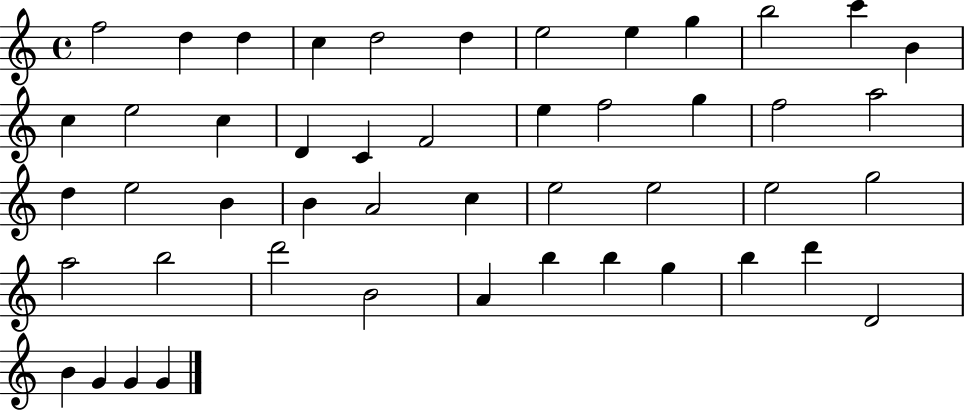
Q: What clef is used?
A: treble